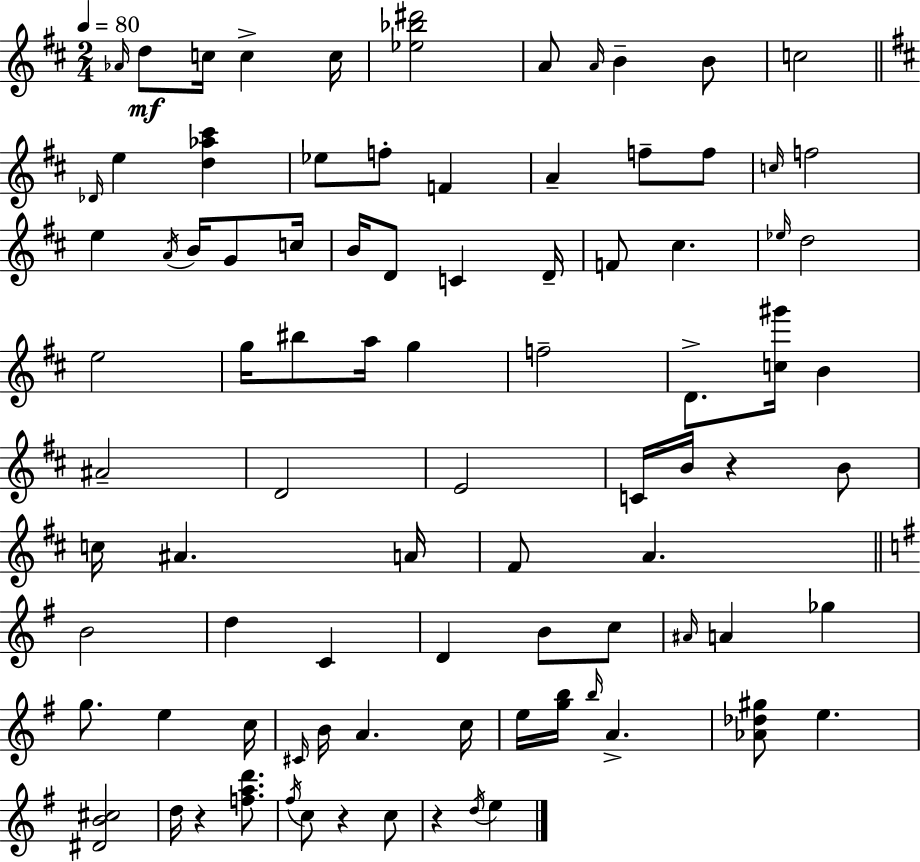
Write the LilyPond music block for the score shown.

{
  \clef treble
  \numericTimeSignature
  \time 2/4
  \key d \major
  \tempo 4 = 80
  \grace { aes'16 }\mf d''8 c''16 c''4-> c''16 | <ees'' bes'' dis'''>2 | a'8 \grace { a'16 } b'4-- b'8 | c''2 | \break \bar "||" \break \key d \major \grace { des'16 } e''4 <d'' aes'' cis'''>4 | ees''8 f''8-. f'4 | a'4-- f''8-- f''8 | \grace { c''16 } f''2 | \break e''4 \acciaccatura { a'16 } b'16 g'8 c''16 | b'16 d'8 c'4 d'16-- | f'8 cis''4. | \grace { ees''16 } d''2 | \break e''2 | g''16 bis''8 a''16 g''4 | f''2-- | d'8.-> <c'' gis'''>16 b'4 | \break ais'2-- | d'2 | e'2 | c'16 b'16 r4 b'8 | \break c''16 ais'4. a'16 | fis'8 a'4. | \bar "||" \break \key g \major b'2 | d''4 c'4 | d'4 b'8 c''8 | \grace { ais'16 } a'4 ges''4 | \break g''8. e''4 c''16 | \grace { cis'16 } b'16 a'4. c''16 | e''16 <g'' b''>16 \grace { b''16 } a'4.-> | <aes' des'' gis''>8 e''4. | \break <dis' b' cis''>2 | d''16 r4 <f'' a'' d'''>8. | \acciaccatura { fis''16 } c''8 r4 c''8 | r4 \acciaccatura { d''16 } e''4 | \break \bar "|."
}